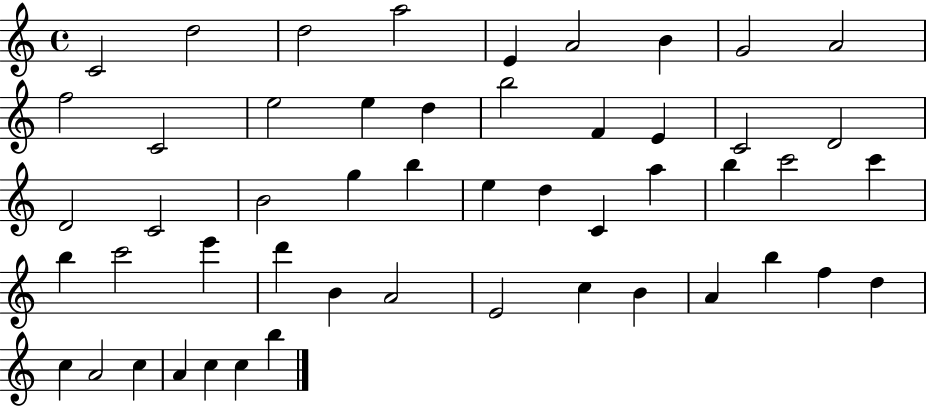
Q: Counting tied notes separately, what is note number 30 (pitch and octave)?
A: C6